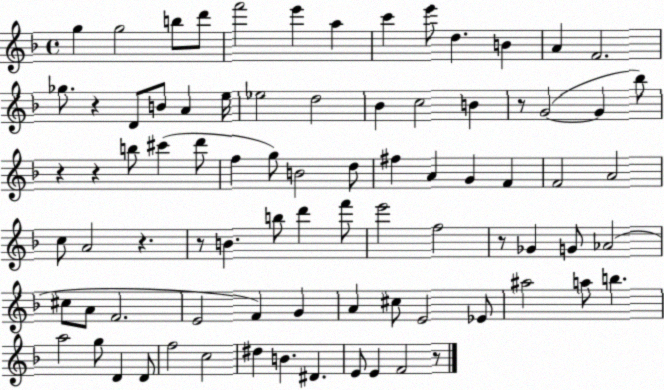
X:1
T:
M:C
L:1/8
K:F
g2 g4 =b d' | f'4 e'2 a2 | c'2 e' d3 =B2 | A2 F6 |
_g3/2 z2 D =B A2 e/2 | _e4 d4 | B2 c4 =B2 | z (G4- G2 b) |
z2 z2 =b (^c'2 d' | f2 g) =B4 d | ^f2 A2 G2 =F2 | F4 A4 |
c A4 z3 | z =B3 =b d'2 f' | e'4 f4 | z _G2 =G (_A4 |
^c A F6 | E4 F2) G2 | A2 ^c E4 _E | ^a4 =a =b3 |
a4 g D2 D | f4 c4 | ^d2 =B3 ^D3 | E E2 F4 z |]